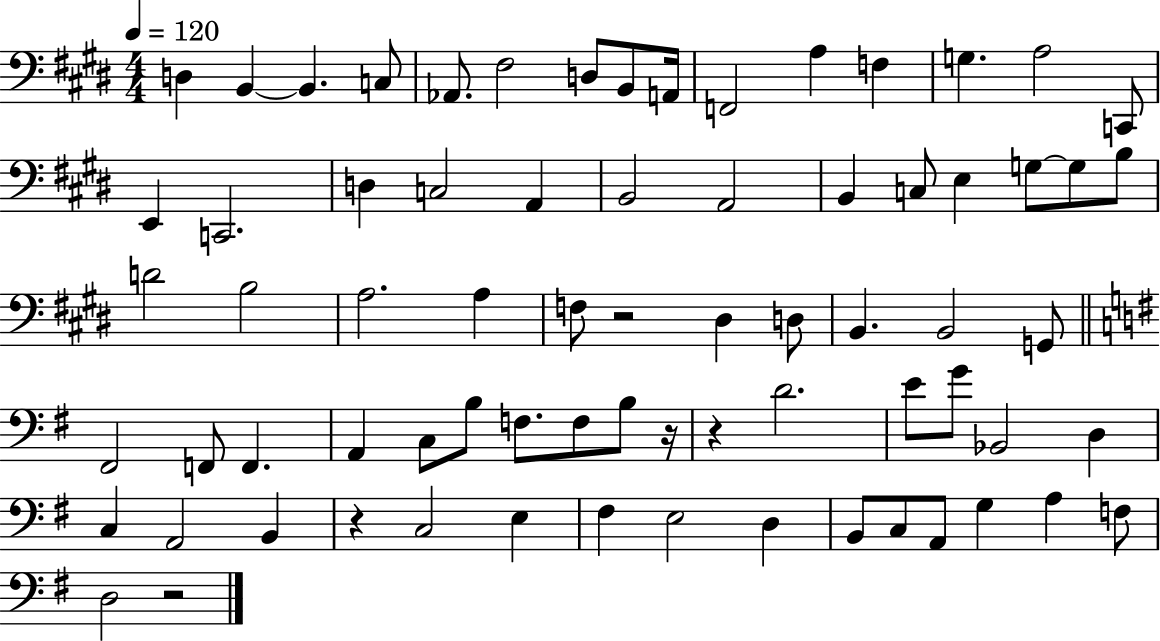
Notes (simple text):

D3/q B2/q B2/q. C3/e Ab2/e. F#3/h D3/e B2/e A2/s F2/h A3/q F3/q G3/q. A3/h C2/e E2/q C2/h. D3/q C3/h A2/q B2/h A2/h B2/q C3/e E3/q G3/e G3/e B3/e D4/h B3/h A3/h. A3/q F3/e R/h D#3/q D3/e B2/q. B2/h G2/e F#2/h F2/e F2/q. A2/q C3/e B3/e F3/e. F3/e B3/e R/s R/q D4/h. E4/e G4/e Bb2/h D3/q C3/q A2/h B2/q R/q C3/h E3/q F#3/q E3/h D3/q B2/e C3/e A2/e G3/q A3/q F3/e D3/h R/h